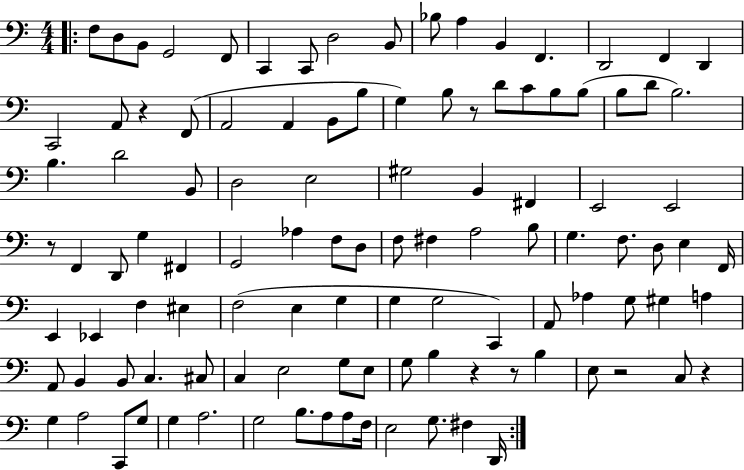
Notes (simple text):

F3/e D3/e B2/e G2/h F2/e C2/q C2/e D3/h B2/e Bb3/e A3/q B2/q F2/q. D2/h F2/q D2/q C2/h A2/e R/q F2/e A2/h A2/q B2/e B3/e G3/q B3/e R/e D4/e C4/e B3/e B3/e B3/e D4/e B3/h. B3/q. D4/h B2/e D3/h E3/h G#3/h B2/q F#2/q E2/h E2/h R/e F2/q D2/e G3/q F#2/q G2/h Ab3/q F3/e D3/e F3/e F#3/q A3/h B3/e G3/q. F3/e. D3/e E3/q F2/s E2/q Eb2/q F3/q E#3/q F3/h E3/q G3/q G3/q G3/h C2/q A2/e Ab3/q G3/e G#3/q A3/q A2/e B2/q B2/e C3/q. C#3/e C3/q E3/h G3/e E3/e G3/e B3/q R/q R/e B3/q E3/e R/h C3/e R/q G3/q A3/h C2/e G3/e G3/q A3/h. G3/h B3/e. A3/e A3/e F3/s E3/h G3/e. F#3/q D2/s